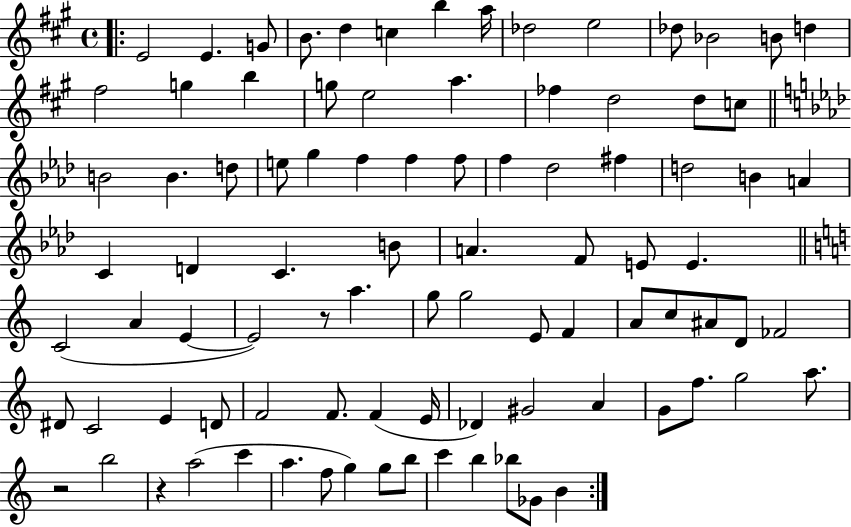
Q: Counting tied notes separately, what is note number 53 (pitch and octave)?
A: G5